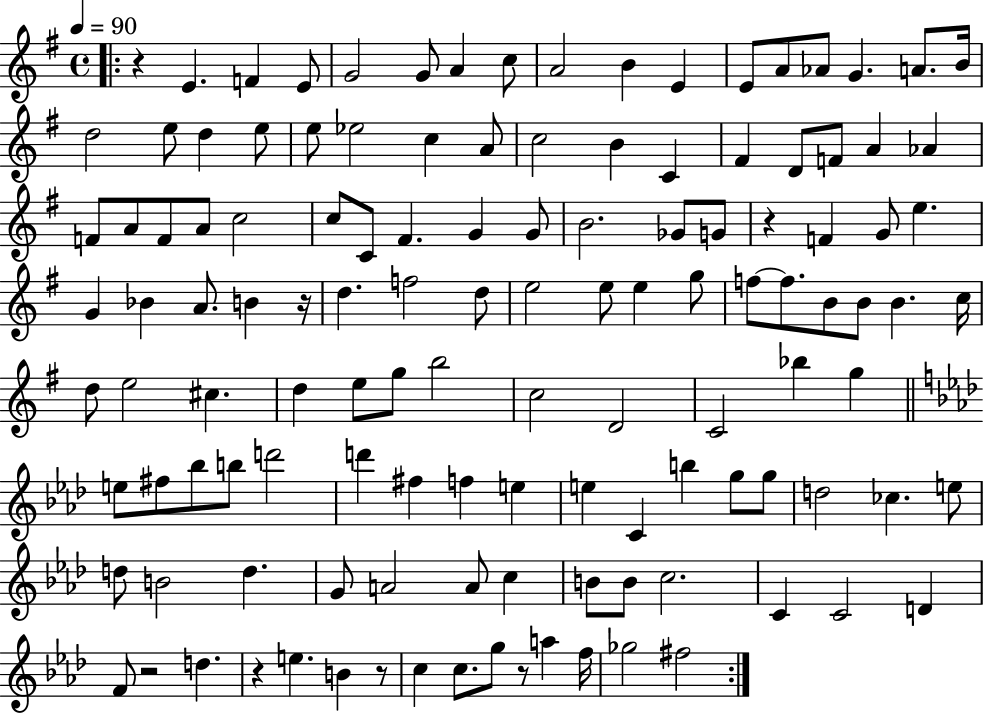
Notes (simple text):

R/q E4/q. F4/q E4/e G4/h G4/e A4/q C5/e A4/h B4/q E4/q E4/e A4/e Ab4/e G4/q. A4/e. B4/s D5/h E5/e D5/q E5/e E5/e Eb5/h C5/q A4/e C5/h B4/q C4/q F#4/q D4/e F4/e A4/q Ab4/q F4/e A4/e F4/e A4/e C5/h C5/e C4/e F#4/q. G4/q G4/e B4/h. Gb4/e G4/e R/q F4/q G4/e E5/q. G4/q Bb4/q A4/e. B4/q R/s D5/q. F5/h D5/e E5/h E5/e E5/q G5/e F5/e F5/e. B4/e B4/e B4/q. C5/s D5/e E5/h C#5/q. D5/q E5/e G5/e B5/h C5/h D4/h C4/h Bb5/q G5/q E5/e F#5/e Bb5/e B5/e D6/h D6/q F#5/q F5/q E5/q E5/q C4/q B5/q G5/e G5/e D5/h Cb5/q. E5/e D5/e B4/h D5/q. G4/e A4/h A4/e C5/q B4/e B4/e C5/h. C4/q C4/h D4/q F4/e R/h D5/q. R/q E5/q. B4/q R/e C5/q C5/e. G5/e R/e A5/q F5/s Gb5/h F#5/h